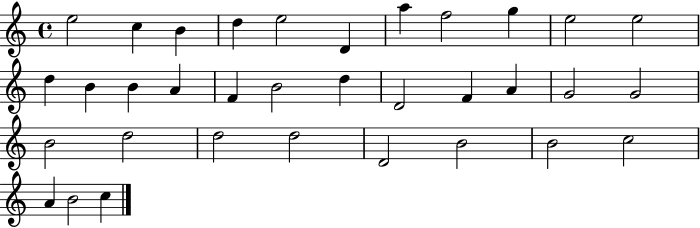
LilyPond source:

{
  \clef treble
  \time 4/4
  \defaultTimeSignature
  \key c \major
  e''2 c''4 b'4 | d''4 e''2 d'4 | a''4 f''2 g''4 | e''2 e''2 | \break d''4 b'4 b'4 a'4 | f'4 b'2 d''4 | d'2 f'4 a'4 | g'2 g'2 | \break b'2 d''2 | d''2 d''2 | d'2 b'2 | b'2 c''2 | \break a'4 b'2 c''4 | \bar "|."
}